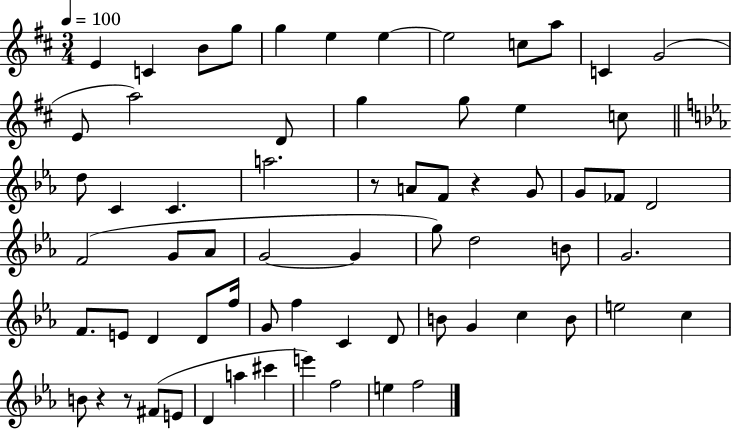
{
  \clef treble
  \numericTimeSignature
  \time 3/4
  \key d \major
  \tempo 4 = 100
  e'4 c'4 b'8 g''8 | g''4 e''4 e''4~ | e''2 c''8 a''8 | c'4 g'2( | \break e'8 a''2) d'8 | g''4 g''8 e''4 c''8 | \bar "||" \break \key c \minor d''8 c'4 c'4. | a''2. | r8 a'8 f'8 r4 g'8 | g'8 fes'8 d'2 | \break f'2( g'8 aes'8 | g'2~ g'4 | g''8) d''2 b'8 | g'2. | \break f'8. e'8 d'4 d'8 f''16 | g'8 f''4 c'4 d'8 | b'8 g'4 c''4 b'8 | e''2 c''4 | \break b'8 r4 r8 fis'8( e'8 | d'4 a''4 cis'''4 | e'''4) f''2 | e''4 f''2 | \break \bar "|."
}